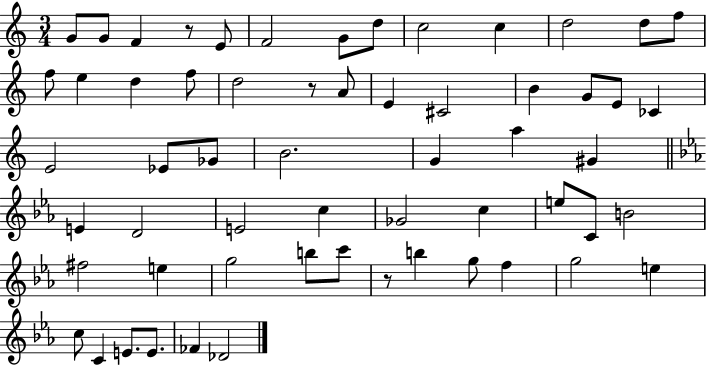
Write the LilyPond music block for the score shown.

{
  \clef treble
  \numericTimeSignature
  \time 3/4
  \key c \major
  g'8 g'8 f'4 r8 e'8 | f'2 g'8 d''8 | c''2 c''4 | d''2 d''8 f''8 | \break f''8 e''4 d''4 f''8 | d''2 r8 a'8 | e'4 cis'2 | b'4 g'8 e'8 ces'4 | \break e'2 ees'8 ges'8 | b'2. | g'4 a''4 gis'4 | \bar "||" \break \key ees \major e'4 d'2 | e'2 c''4 | ges'2 c''4 | e''8 c'8 b'2 | \break fis''2 e''4 | g''2 b''8 c'''8 | r8 b''4 g''8 f''4 | g''2 e''4 | \break c''8 c'4 e'8. e'8. | fes'4 des'2 | \bar "|."
}